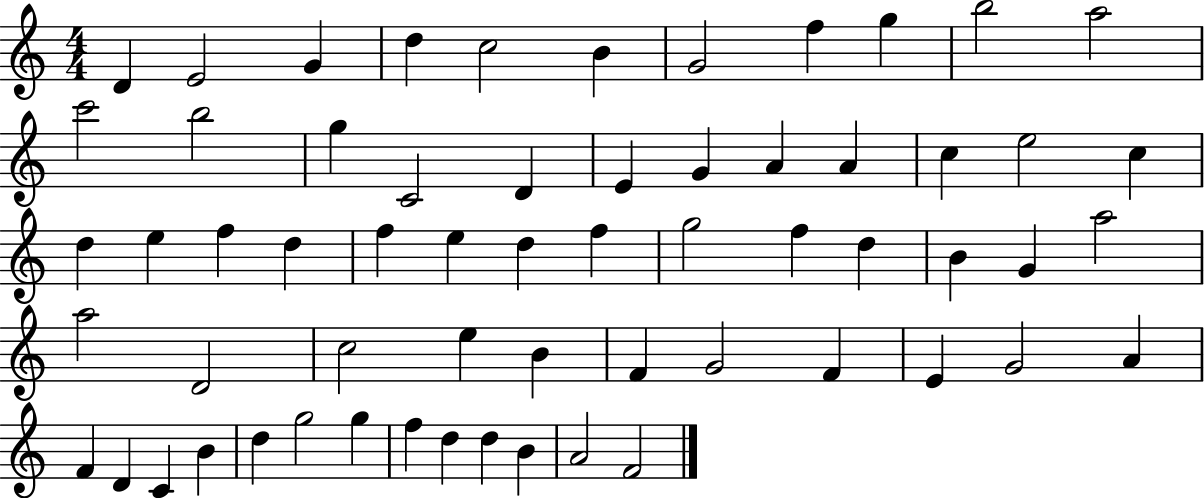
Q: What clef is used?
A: treble